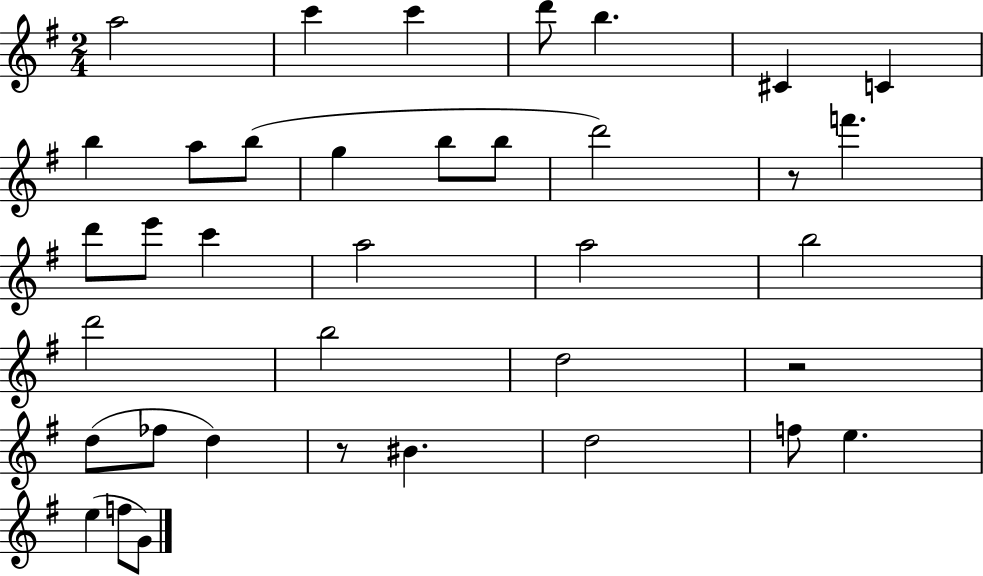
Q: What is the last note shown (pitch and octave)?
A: G4